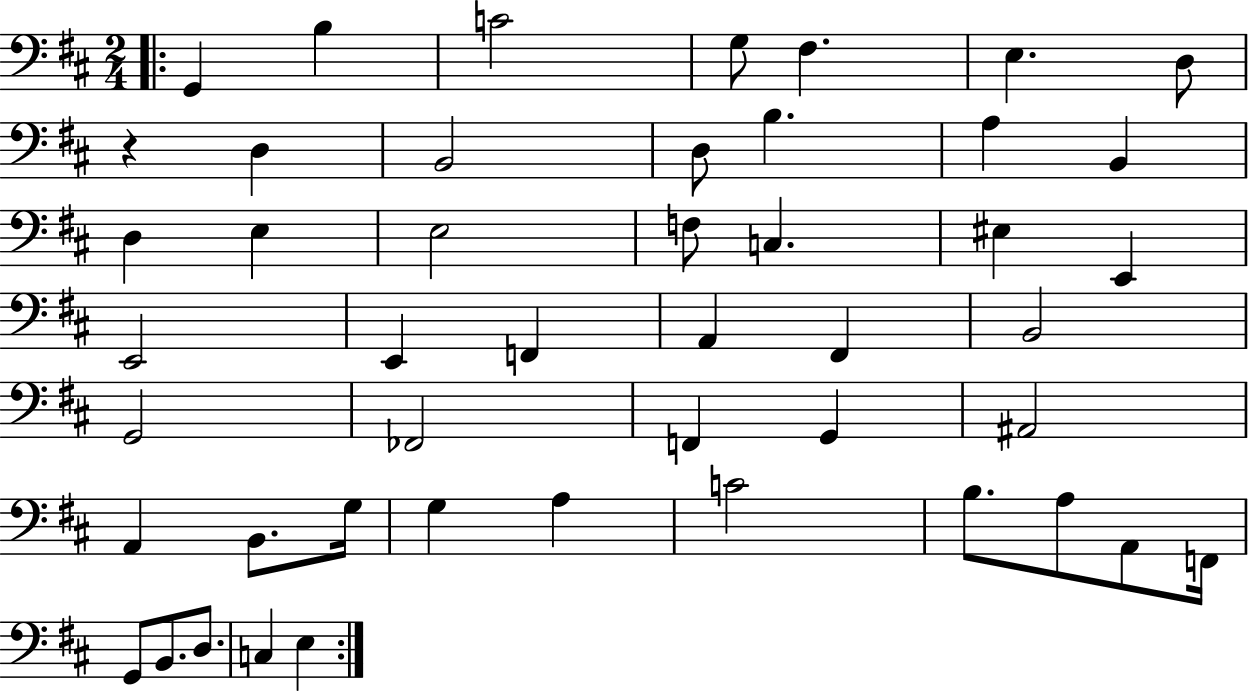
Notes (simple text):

G2/q B3/q C4/h G3/e F#3/q. E3/q. D3/e R/q D3/q B2/h D3/e B3/q. A3/q B2/q D3/q E3/q E3/h F3/e C3/q. E#3/q E2/q E2/h E2/q F2/q A2/q F#2/q B2/h G2/h Fb2/h F2/q G2/q A#2/h A2/q B2/e. G3/s G3/q A3/q C4/h B3/e. A3/e A2/e F2/s G2/e B2/e. D3/e. C3/q E3/q